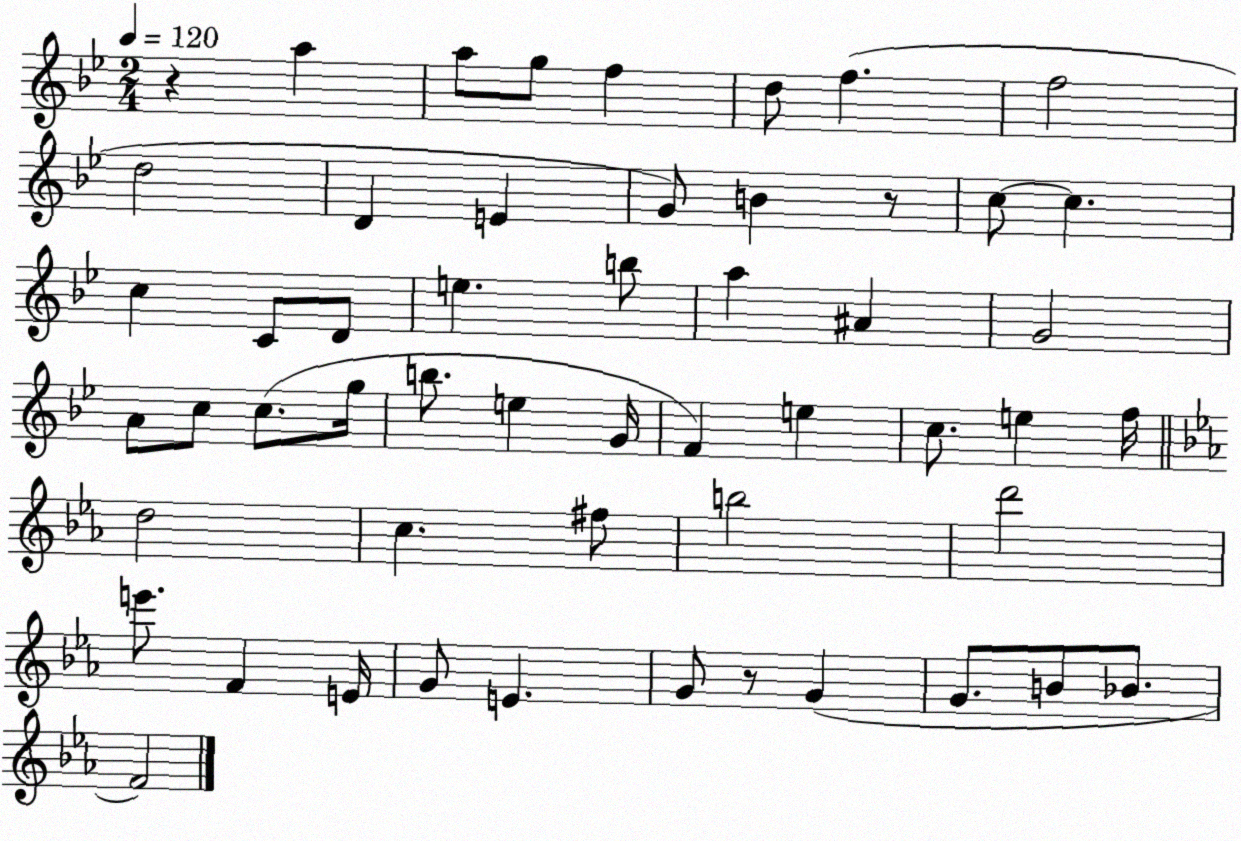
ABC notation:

X:1
T:
M:2/4
L:1/8
Q:1/4=120
K:Bb
z2 a2 | a g f2 | d (f3 | f4 |
d4 | D2 =E2 | G) =B2 z | c- c3 |
c2 C D | =e3 =b | a2 ^A2 | G4 |
A c (c3/2 g/2 | =b3/2 =e2 G/2 | F2) =e2 | c3/2 =e2 f/2 ||
K:Eb
d4 | c3 ^f | =b4 | d'4 |
=e'3/2 F2 =E/2 | G =E3 | G z (G2 | G3/2 =B _B3/2 |
F4) |]